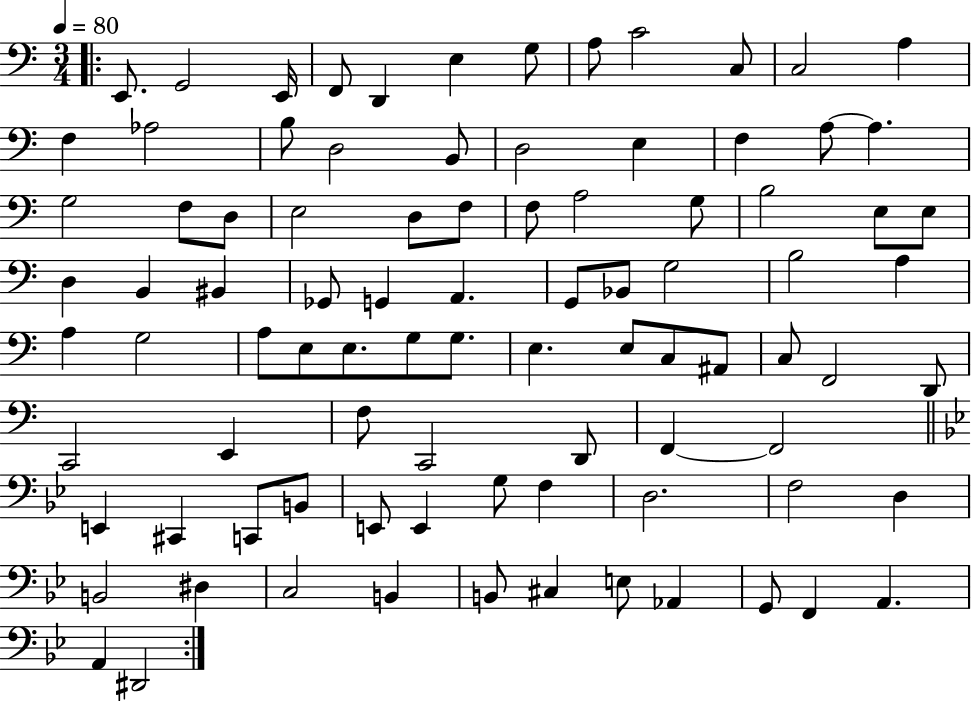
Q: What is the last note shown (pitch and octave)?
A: D#2